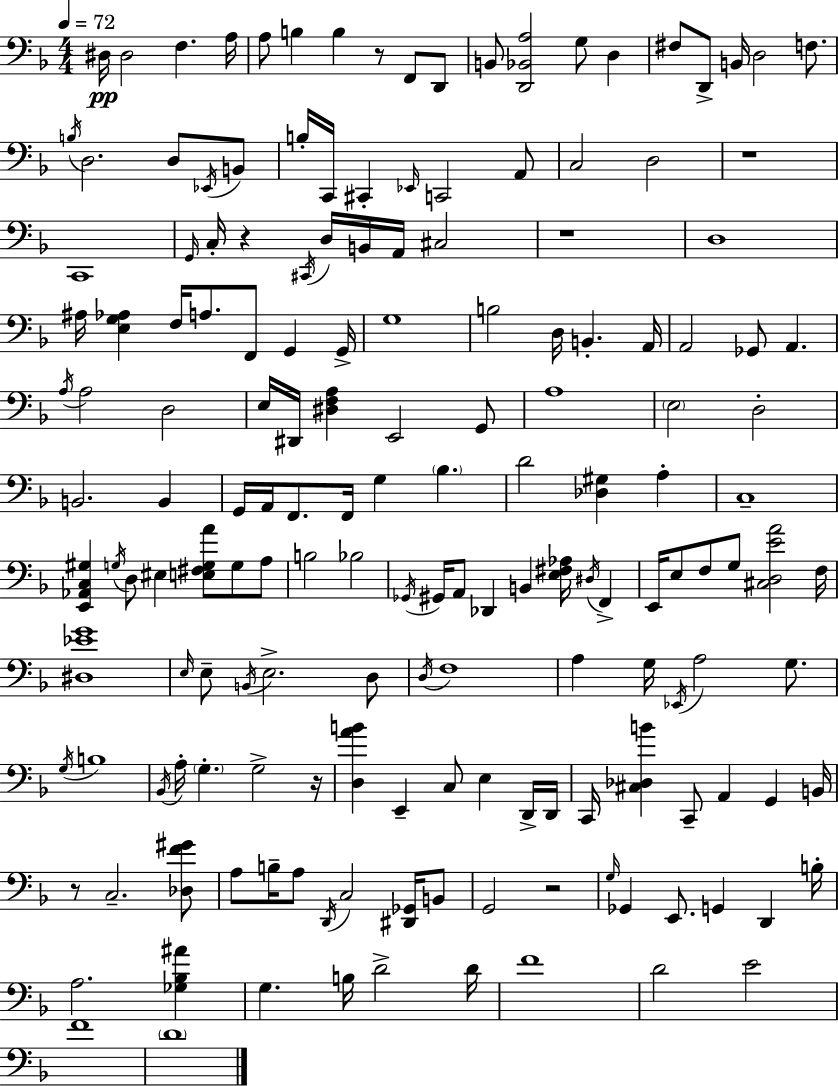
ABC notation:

X:1
T:
M:4/4
L:1/8
Q:1/4=72
K:Dm clef=bass
!pp!^D,/2 ^D,4 F,3 A,/2 | A, =B,2 =B,2 z F,, D,, | =B,, [D,,_B,,A,]4 G, D,2 | ^F, !accent!D,, =B,,/2 D,4 =F,3/2 |
{/=B,/2} D,6 D, {/_E,,/2} =B,, | .=B,/2 C,,/2 .^C,,2 {_E,,/2} =C,,4 A,, | C,4 D,4 | z8 |
C,,8 | {G,,/2} .C,/2 z2 {/^C,,/2} D,/2 =B,,/2 A,,/2 ^C,4 | z8 | D,8 |
^A,/2 [E,G,_A,]2 F,/2 =A,3/2 F,, G,,2 !accent!G,,/2 | G,8 | =B,4 D,/2 .=B,,3 A,,/2 | A,,4 _G,, A,,3 |
{/A,/2} A,4 D,4 | E,/2 ^D,,/2 [^D,F,A,]2 E,,4 G,, | A,8 | E,4 .D,4 |
=B,,6 =B,,2 | G,,/2 A,,/2 F,,3/2 F,,/2 G,2 B,3 | D4 [_D,^G,]2 .A,2 | !tenuto!C,8 |
[E,,_A,,C,^G,]2 {/=G,/2} D, ^E,2 [=E,^F,=G,=A] =G, =A, | =B,4 _B,4 | {/_G,,/2} ^G,,/2 A,, _D,,2 =B,,2 [E,^F,_A,]/2 {/^D,/2} !accent!=F,,2 | E,,/2 E, F, G, [^C,D,EA]4 F,/2 |
[^D,_EG]8 | {E,/2} !tenuto!E, {/=B,,/2} !accent!E,6 D, | {/D,/2} F,8 | A,2 G,/2 {/_E,,/2} A,4 G,3/2 |
{/G,/2} =B,8 | {/B,,/2} .A,/2 .G,3 !accent!G,4 z/2 | [D,A=B]2 !tenuto!E,,2 C, E,2 !accent!D,,/2 D,,/2 | C,,/2 [^C,_D,=B]2 !tenuto!=C,, A,,2 G,,2 =B,,/2 |
z !tenuto!C,6 [_D,F^G] | A, !tenuto!=B,/2 A, {/D,,/2} C,4 [^D,,_G,,]/2 =B,, | G,,4 z4 | {G,/2} _G,,2 E,,3/2 =G,,2 D,,2 .=B,/2 |
A,6 [_G,B,^A]2 | G,3 =B,/2 !accent!D4 D/2 | F8 | D4 E4 |
F8 | D8 |]